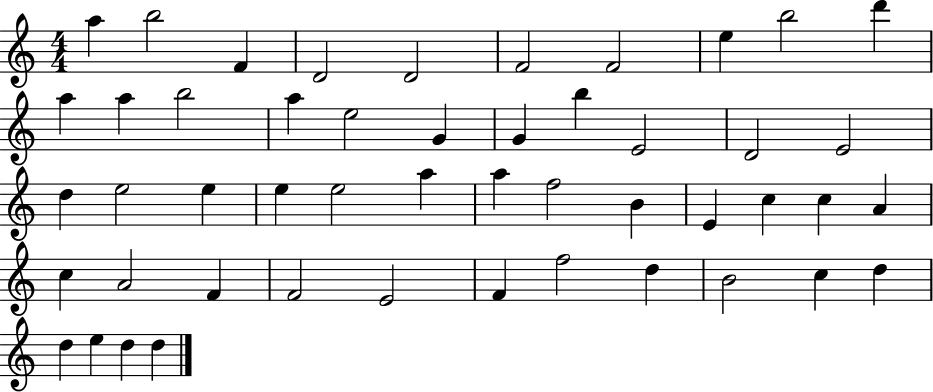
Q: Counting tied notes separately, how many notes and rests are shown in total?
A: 49